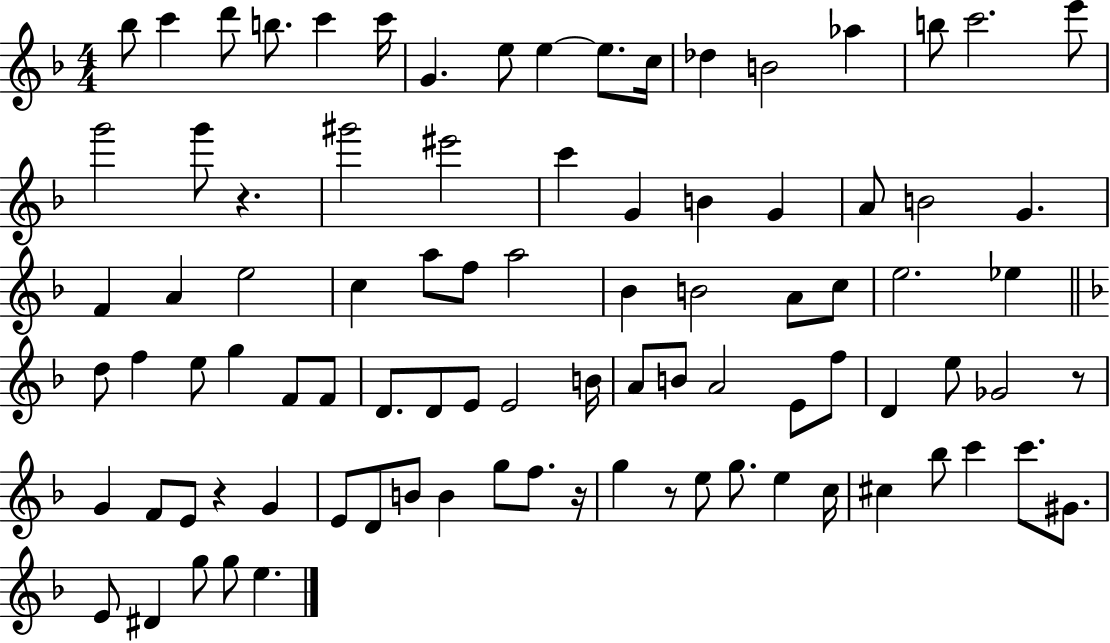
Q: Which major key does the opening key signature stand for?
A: F major